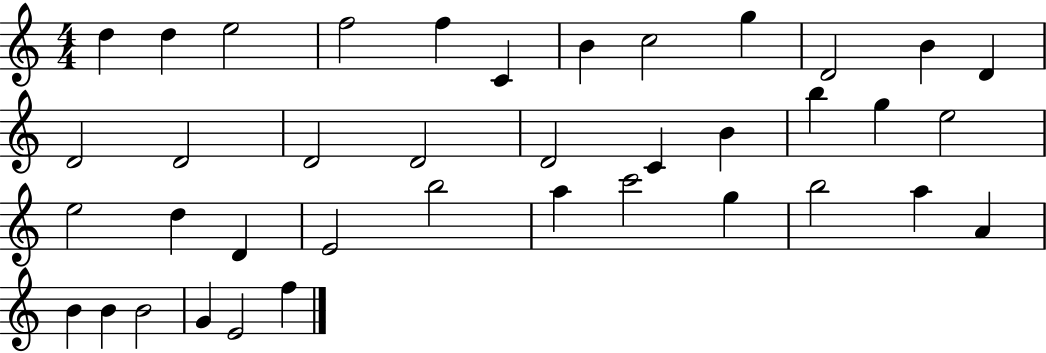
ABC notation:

X:1
T:
M:4/4
L:1/8
K:C
d2 d2 e4 | f4 f2 C2 | B2 c4 g2 | D4 B2 D2 |
D4 D4 | D4 D4 | D4 C2 B2 | b2 g2 e4 |
e4 d2 D2 | E4 b4 | a2 c'4 g2 | b4 a2 A2 |
B2 B2 B4 | G2 E4 f2 |]